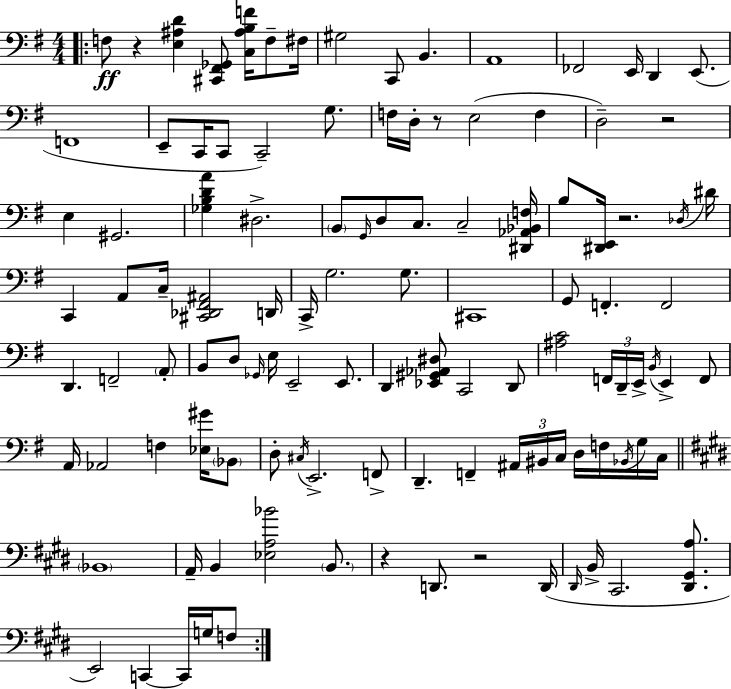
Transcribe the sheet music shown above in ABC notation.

X:1
T:
M:4/4
L:1/8
K:Em clef=bass
|: !ff!=F, z2 [E,^A,D]2 [^C,,^F,,_G,,] [=C,^A,B,=F]/2 !tenuto!=F, ^F,/2 | ^G,4 C,, B,,3 | A,,8 | _F,,4 E,,/2 D,,2 (E,,3/2 |
=F,,8 | !tenuto!E,, C,,/2 C,, !tenuto!C,,4) G,3/2 | =F,/2 .D,/2 z (E,4 =F,2 | !tenuto!D,4) z4 |
E,2 ^G,,6 | [_G,B,DA]2 !accent!^D,6 | B,, {G,,/2} D, C,3/2 !tenuto!C,4 [^D,,_A,,_B,,=F,]/2 | B, [^D,,E,,]/2 z6 {/_D,/2} ^D/2 |
C,,2 A,, !tenuto!C,/2 [^C,,_D,,F,,^A,,]4 =D,,/2 | !accent!C,,/2 G,6 G,3/2 | ^C,,8 | G,, .=F,,3 =F,,4 |
D,,3 !tenuto!=F,,4 .A,, | B,, D, {_G,,/2} E,/2 !tenuto!E,,4 E,,3/2 | D,,2 [_E,,^G,,_A,,^D,] C,,4 =D,, | [^A,C]4 (3=F,,/2 !tenuto!D,,/2 !accent!E,,/2 {/B,,/2} !accent!E,,2 =F,, |
A,,/2 _A,,4 =F,2 [_E,^G]/2 _B,, | .D, {/^C,/2} !accent!E,,6 !accent!=F,, | !tenuto!D,,3 !tenuto!=F,,2 (3^A,,/2 ^B,,/2 C,/2 D,/2 =F,/2 {/_B,,/2} G,/2 C,/2 ||
K:E clef=bass
_B,,8 | !tenuto!A,,/2 B,,2 [_E,A,_B]4 =B,,3/2 | z2 =D,,3/2 z4 (=D,,/2 | {D,,/2} !accent!B,,/2 C,,6 [D,,G,,A,]3/2 |
E,,4) =C,,2- =C,,/2 =G,/2 =F, :|